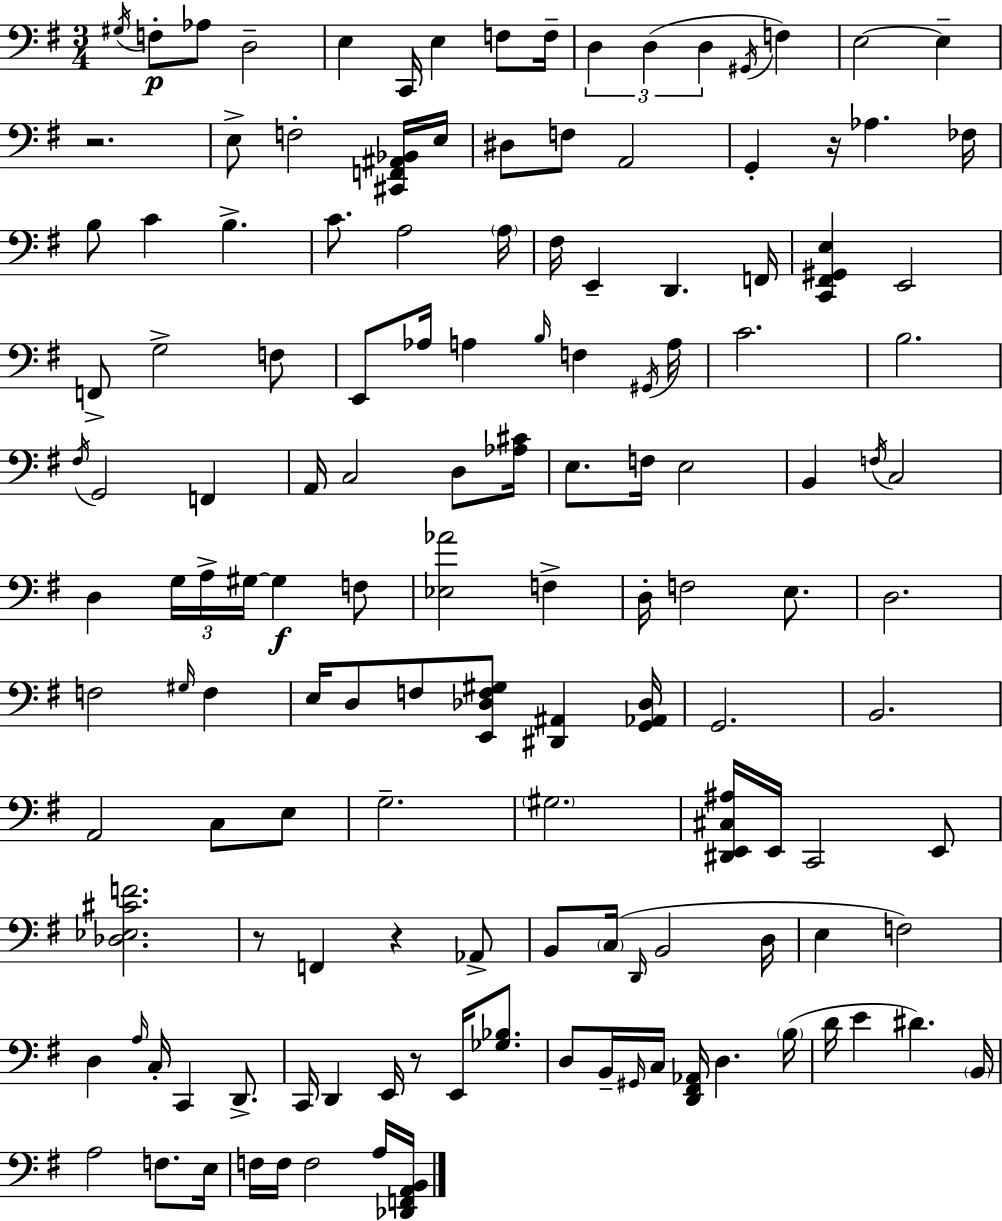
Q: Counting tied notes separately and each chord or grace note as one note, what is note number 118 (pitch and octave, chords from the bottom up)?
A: G#2